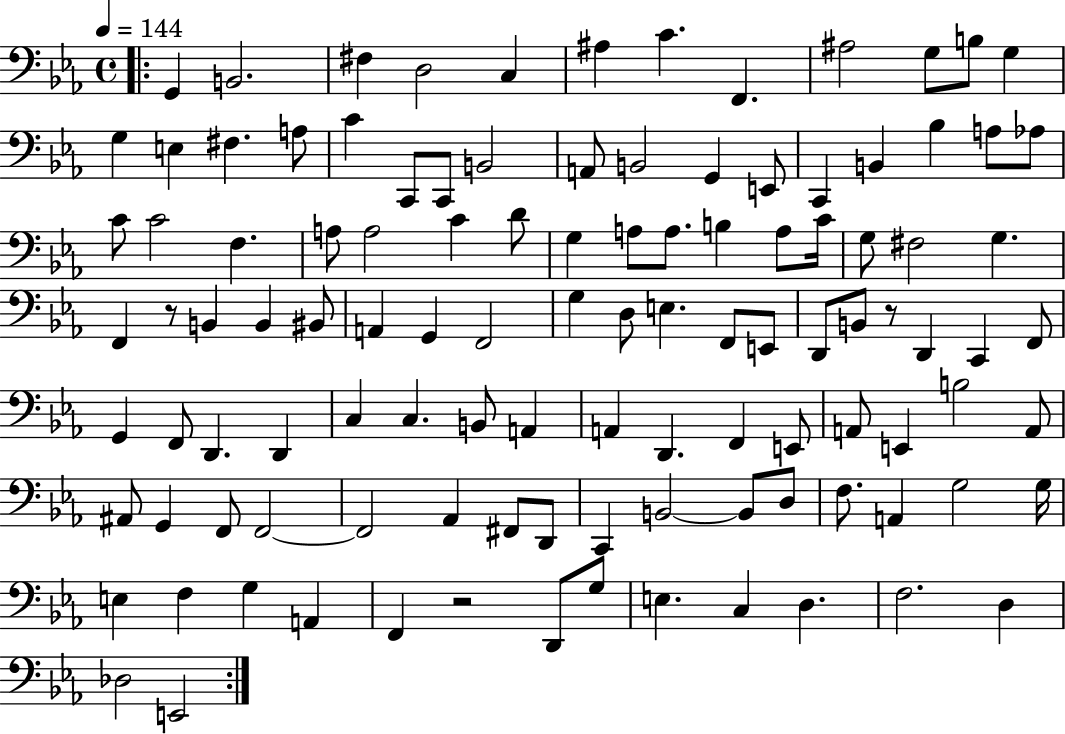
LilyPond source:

{
  \clef bass
  \time 4/4
  \defaultTimeSignature
  \key ees \major
  \tempo 4 = 144
  \repeat volta 2 { \bar ".|:" g,4 b,2. | fis4 d2 c4 | ais4 c'4. f,4. | ais2 g8 b8 g4 | \break g4 e4 fis4. a8 | c'4 c,8 c,8 b,2 | a,8 b,2 g,4 e,8 | c,4 b,4 bes4 a8 aes8 | \break c'8 c'2 f4. | a8 a2 c'4 d'8 | g4 a8 a8. b4 a8 c'16 | g8 fis2 g4. | \break f,4 r8 b,4 b,4 bis,8 | a,4 g,4 f,2 | g4 d8 e4. f,8 e,8 | d,8 b,8 r8 d,4 c,4 f,8 | \break g,4 f,8 d,4. d,4 | c4 c4. b,8 a,4 | a,4 d,4. f,4 e,8 | a,8 e,4 b2 a,8 | \break ais,8 g,4 f,8 f,2~ | f,2 aes,4 fis,8 d,8 | c,4 b,2~ b,8 d8 | f8. a,4 g2 g16 | \break e4 f4 g4 a,4 | f,4 r2 d,8 g8 | e4. c4 d4. | f2. d4 | \break des2 e,2 | }
}